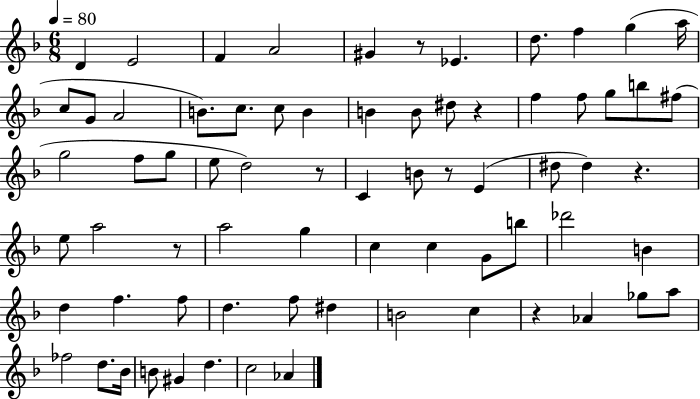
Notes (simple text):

D4/q E4/h F4/q A4/h G#4/q R/e Eb4/q. D5/e. F5/q G5/q A5/s C5/e G4/e A4/h B4/e. C5/e. C5/e B4/q B4/q B4/e D#5/e R/q F5/q F5/e G5/e B5/e F#5/e G5/h F5/e G5/e E5/e D5/h R/e C4/q B4/e R/e E4/q D#5/e D#5/q R/q. E5/e A5/h R/e A5/h G5/q C5/q C5/q G4/e B5/e Db6/h B4/q D5/q F5/q. F5/e D5/q. F5/e D#5/q B4/h C5/q R/q Ab4/q Gb5/e A5/e Fb5/h D5/e. Bb4/s B4/e G#4/q D5/q. C5/h Ab4/q